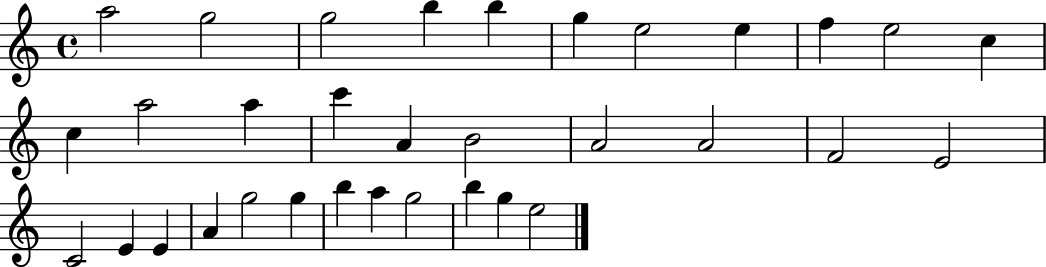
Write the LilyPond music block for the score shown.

{
  \clef treble
  \time 4/4
  \defaultTimeSignature
  \key c \major
  a''2 g''2 | g''2 b''4 b''4 | g''4 e''2 e''4 | f''4 e''2 c''4 | \break c''4 a''2 a''4 | c'''4 a'4 b'2 | a'2 a'2 | f'2 e'2 | \break c'2 e'4 e'4 | a'4 g''2 g''4 | b''4 a''4 g''2 | b''4 g''4 e''2 | \break \bar "|."
}